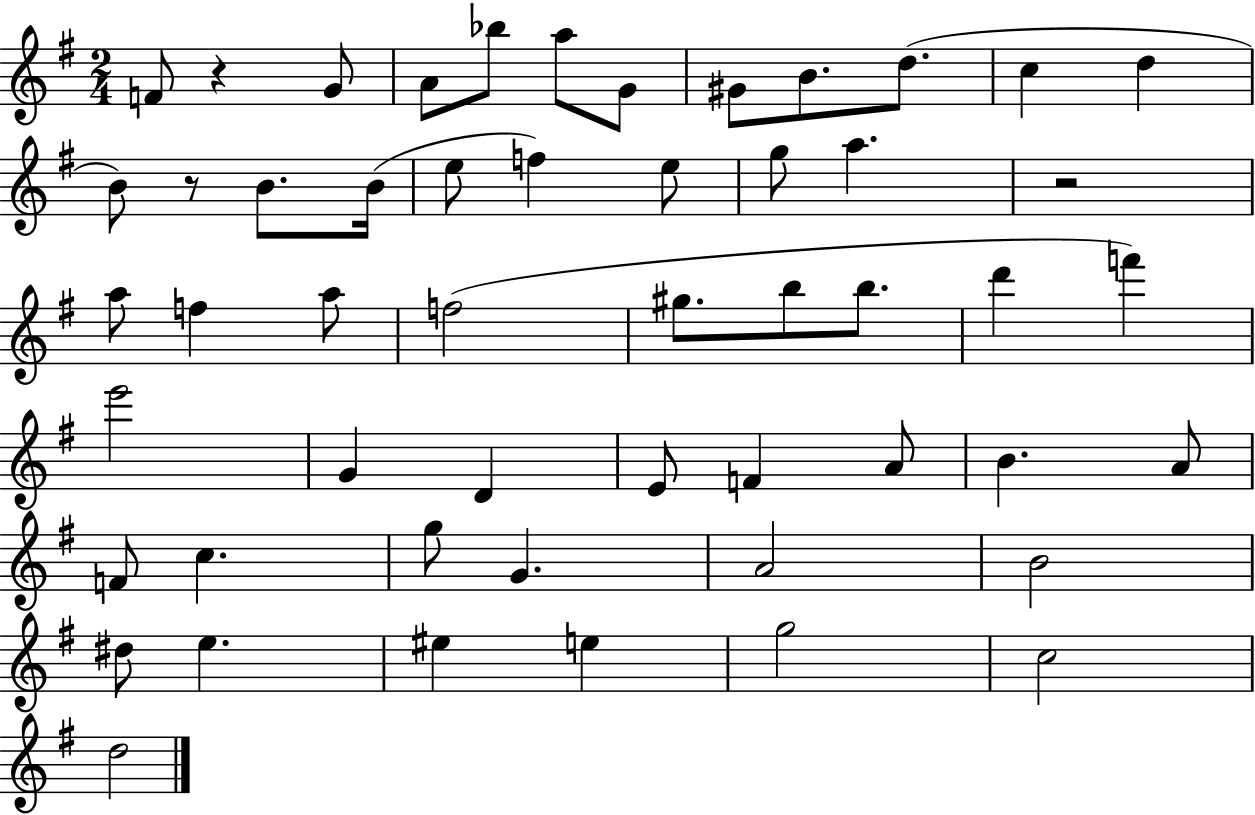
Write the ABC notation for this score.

X:1
T:
M:2/4
L:1/8
K:G
=F z2 G | A _b a G | ^G B3/2 (d3/2 | c2 d2 |
B) z B3/2 (B/2 | e =f2) e | g a3 | z4 |
a =f2 a | (=f4 | ^g3/2 b b3/2 | d'2 =f'2) |
e'4 | G2 D2 | E =F2 A | B3 A |
=F c3 | g G3 | A4 | B4 |
^d e3 | ^e2 =e2 | g4 | c4 |
d4 |]